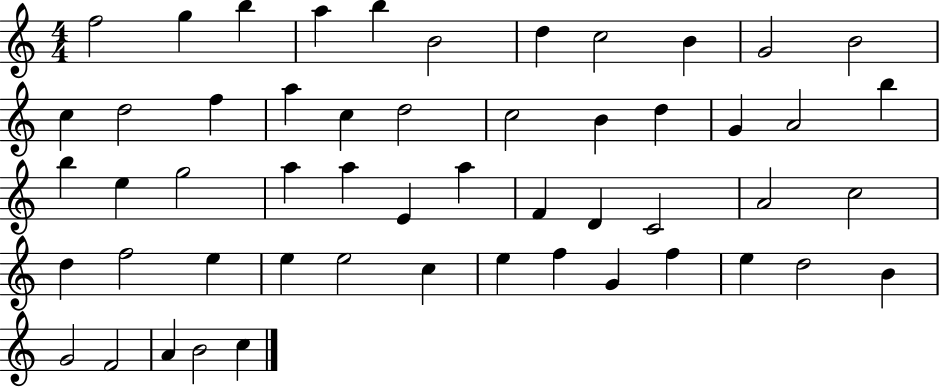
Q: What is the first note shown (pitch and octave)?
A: F5